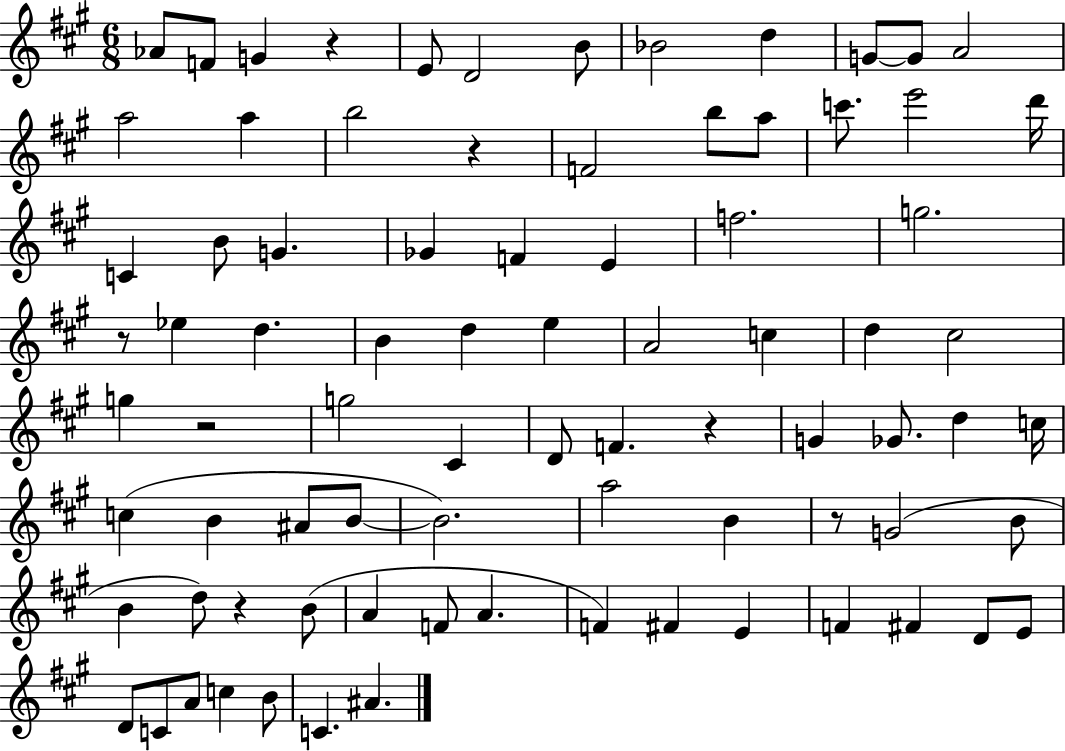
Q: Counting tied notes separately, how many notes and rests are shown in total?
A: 82